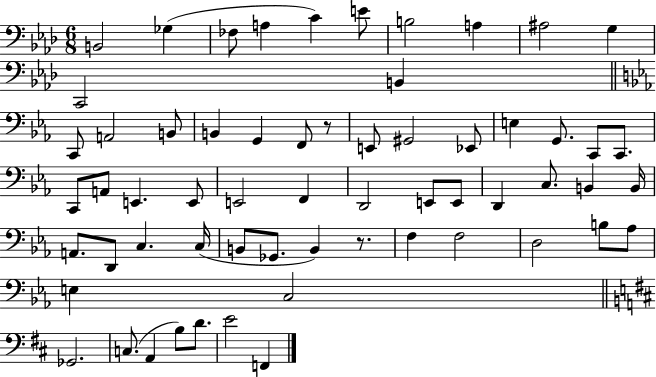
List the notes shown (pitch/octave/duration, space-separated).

B2/h Gb3/q Fb3/e A3/q C4/q E4/e B3/h A3/q A#3/h G3/q C2/h B2/q C2/e A2/h B2/e B2/q G2/q F2/e R/e E2/e G#2/h Eb2/e E3/q G2/e. C2/e C2/e. C2/e A2/e E2/q. E2/e E2/h F2/q D2/h E2/e E2/e D2/q C3/e. B2/q B2/s A2/e. D2/e C3/q. C3/s B2/e Gb2/e. B2/q R/e. F3/q F3/h D3/h B3/e Ab3/e E3/q C3/h Gb2/h. C3/e. A2/q B3/e D4/e. E4/h F2/q